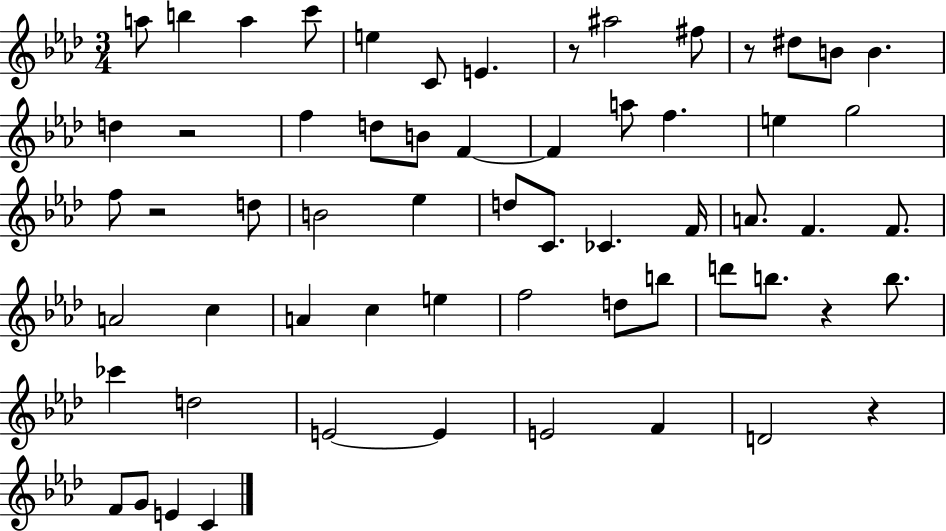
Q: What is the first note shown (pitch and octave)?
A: A5